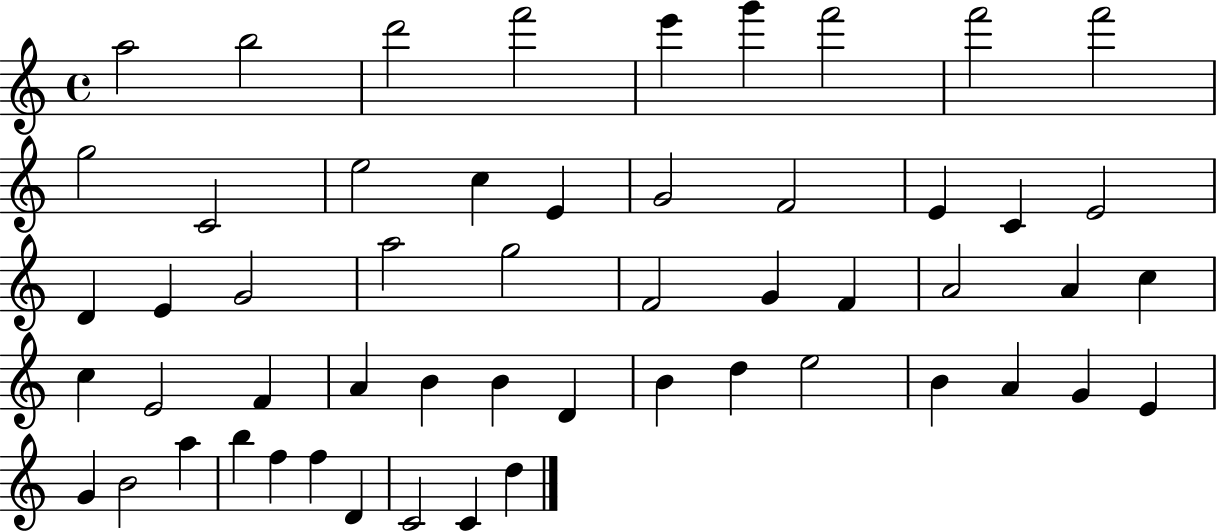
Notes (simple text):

A5/h B5/h D6/h F6/h E6/q G6/q F6/h F6/h F6/h G5/h C4/h E5/h C5/q E4/q G4/h F4/h E4/q C4/q E4/h D4/q E4/q G4/h A5/h G5/h F4/h G4/q F4/q A4/h A4/q C5/q C5/q E4/h F4/q A4/q B4/q B4/q D4/q B4/q D5/q E5/h B4/q A4/q G4/q E4/q G4/q B4/h A5/q B5/q F5/q F5/q D4/q C4/h C4/q D5/q